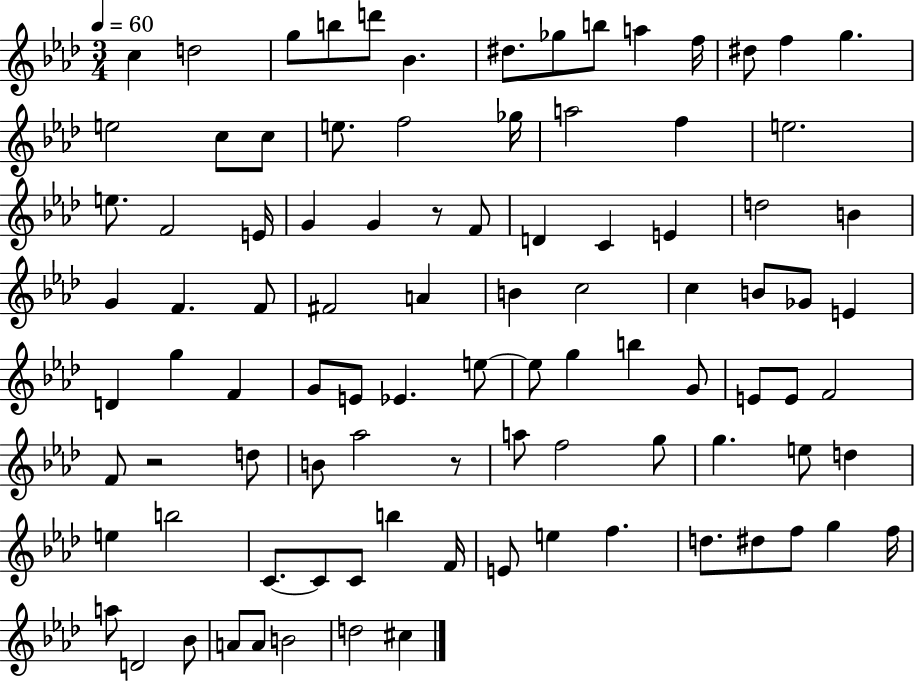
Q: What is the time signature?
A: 3/4